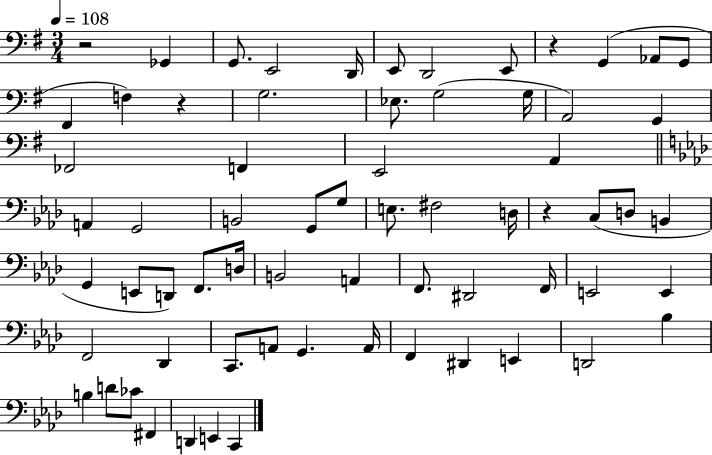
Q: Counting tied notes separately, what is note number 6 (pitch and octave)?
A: D2